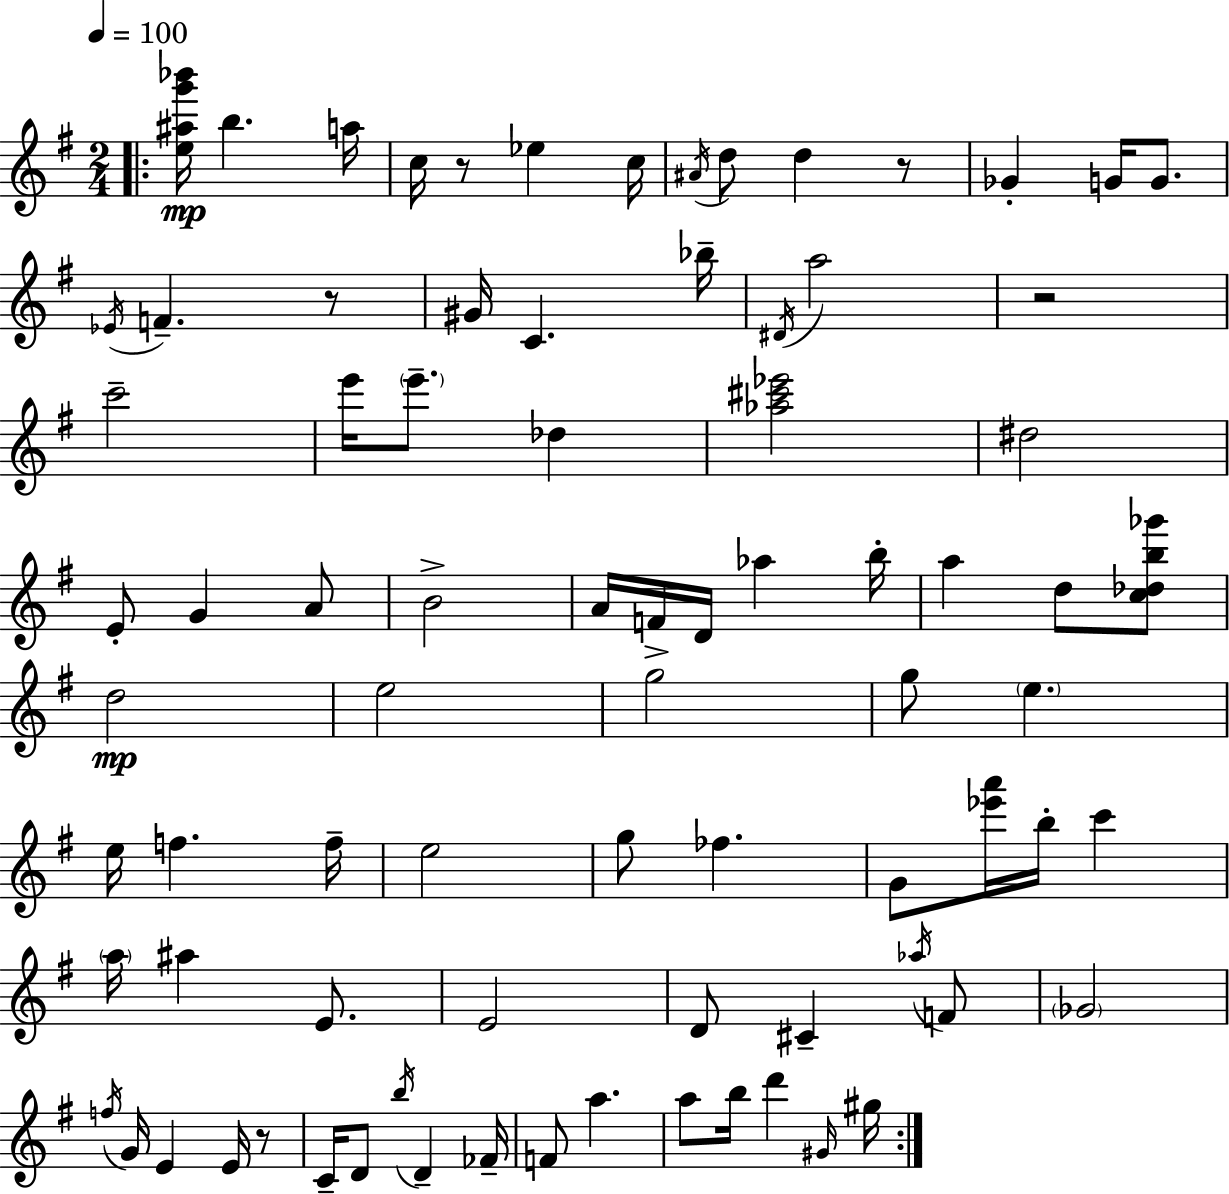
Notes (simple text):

[E5,A#5,G6,Bb6]/s B5/q. A5/s C5/s R/e Eb5/q C5/s {A#4/s} D5/e D5/q R/e Gb4/q G4/s G4/e. {Eb4/s} F4/q. R/e G#4/s C4/q. Bb5/s {D#4/s} A5/h R/h C6/h E6/s E6/e. Db5/q [Ab5,C#6,Eb6]/h D#5/h E4/e G4/q A4/e B4/h A4/s F4/s D4/s Ab5/q B5/s A5/q D5/e [C5,Db5,B5,Gb6]/e D5/h E5/h G5/h G5/e E5/q. E5/s F5/q. F5/s E5/h G5/e Fb5/q. G4/e [Eb6,A6]/s B5/s C6/q A5/s A#5/q E4/e. E4/h D4/e C#4/q {Ab5/s} F4/e Gb4/h {F5/s} G4/s E4/q E4/s R/e C4/s D4/e {B5/s} D4/q Fb4/s F4/e A5/q. A5/e B5/s D6/q {G#4/s} G#5/s